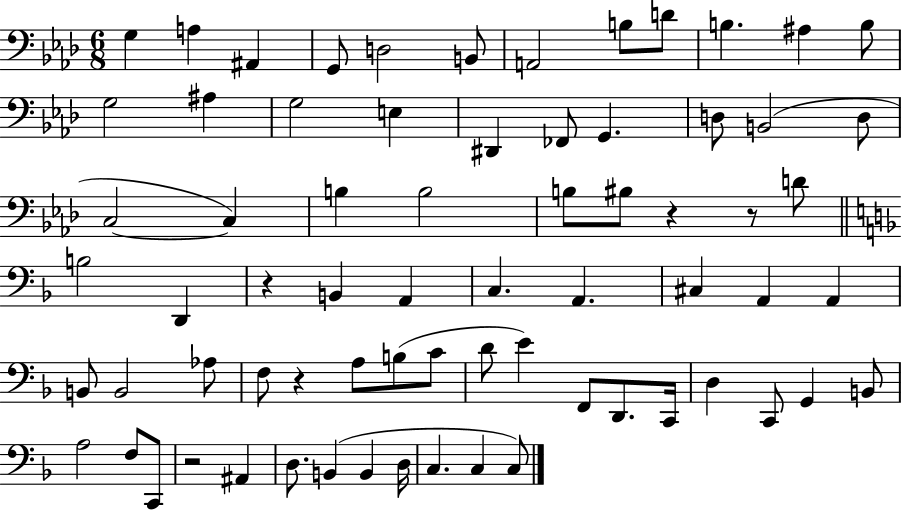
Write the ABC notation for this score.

X:1
T:
M:6/8
L:1/8
K:Ab clef=bass
G,2 =A,2 ^A,,2 | G,, =D,4 =B,, | =A,,4 =B, =D | =B,3 ^A,2 =B, |
G,4 ^A,2 | G,4 =E,2 | ^D,,2 _F,, G,,3 | =D, (=B,,4 =D, |
C,4- C,2) | =B,2 =B,4 | =B, ^B, z2 z =D ||
K:F clef=bass
=B,4 D,,2 | z2 =B,,2 A,,2 | C,3 A,,3 | ^C,2 A,,2 A,,2 |
=B,, =B,,4 _A, | F, z2 A, (=B, C | D E2) F,, D,,3/2 C,,/2 | D,2 C,, G,,2 =B,, |
A,4 F, C,, | z4 ^A,,2 | D,3/2 (=B,,2 =B,,2 D,/2 | C,3 C,2 C,) |]